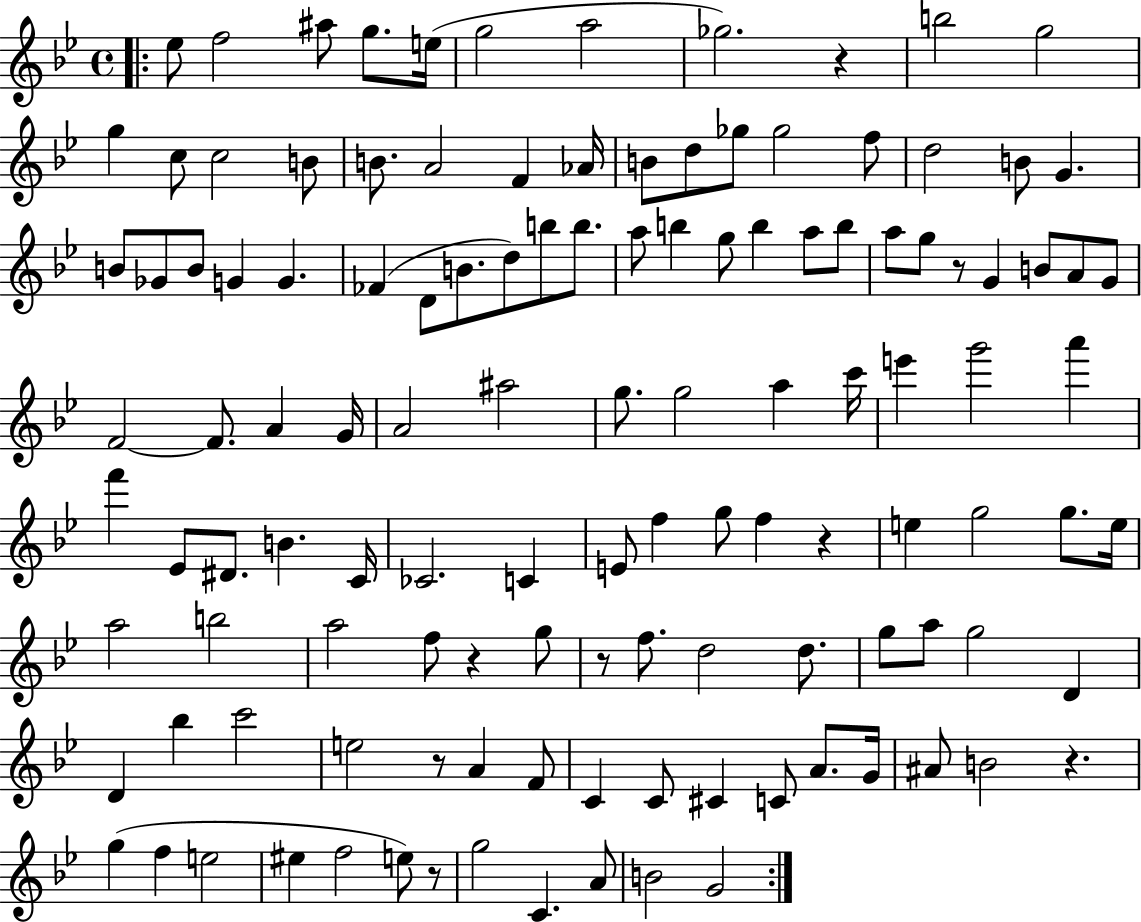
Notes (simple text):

Eb5/e F5/h A#5/e G5/e. E5/s G5/h A5/h Gb5/h. R/q B5/h G5/h G5/q C5/e C5/h B4/e B4/e. A4/h F4/q Ab4/s B4/e D5/e Gb5/e Gb5/h F5/e D5/h B4/e G4/q. B4/e Gb4/e B4/e G4/q G4/q. Fb4/q D4/e B4/e. D5/e B5/e B5/e. A5/e B5/q G5/e B5/q A5/e B5/e A5/e G5/e R/e G4/q B4/e A4/e G4/e F4/h F4/e. A4/q G4/s A4/h A#5/h G5/e. G5/h A5/q C6/s E6/q G6/h A6/q F6/q Eb4/e D#4/e. B4/q. C4/s Cb4/h. C4/q E4/e F5/q G5/e F5/q R/q E5/q G5/h G5/e. E5/s A5/h B5/h A5/h F5/e R/q G5/e R/e F5/e. D5/h D5/e. G5/e A5/e G5/h D4/q D4/q Bb5/q C6/h E5/h R/e A4/q F4/e C4/q C4/e C#4/q C4/e A4/e. G4/s A#4/e B4/h R/q. G5/q F5/q E5/h E#5/q F5/h E5/e R/e G5/h C4/q. A4/e B4/h G4/h